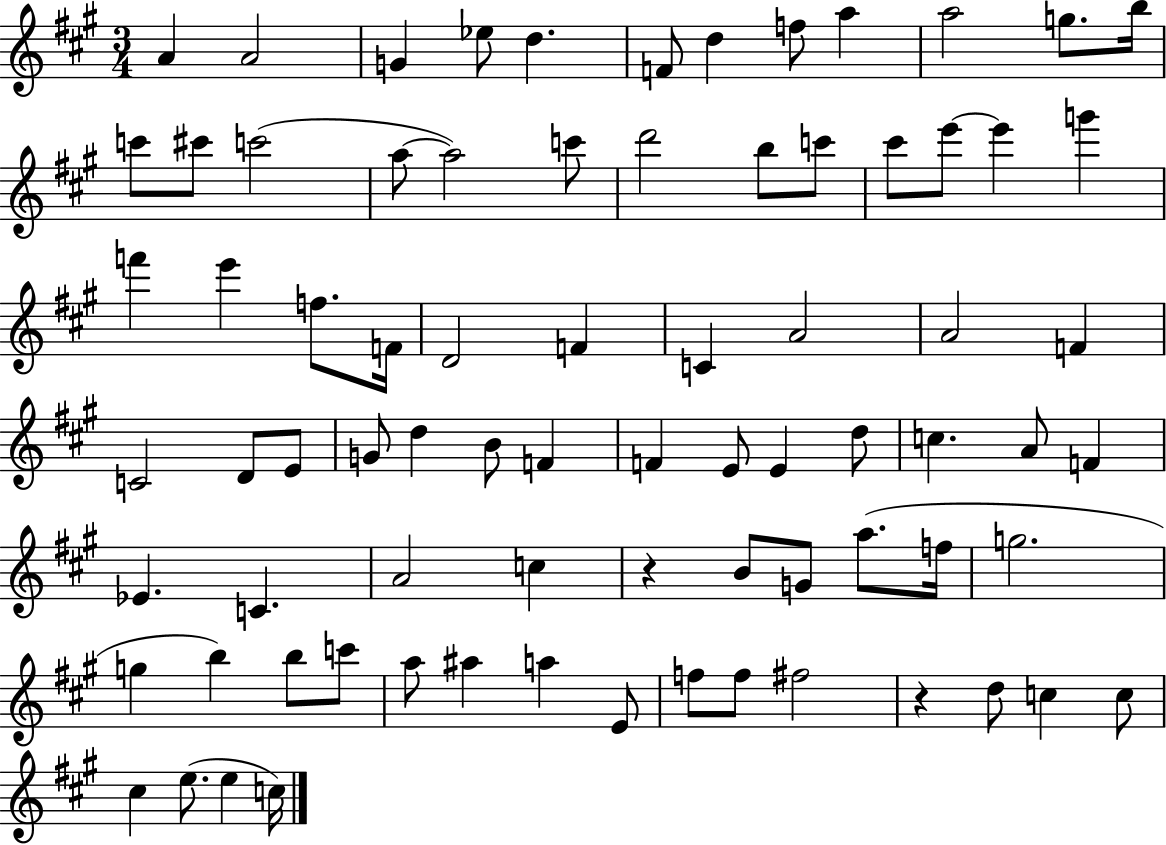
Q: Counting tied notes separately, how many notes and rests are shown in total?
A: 78